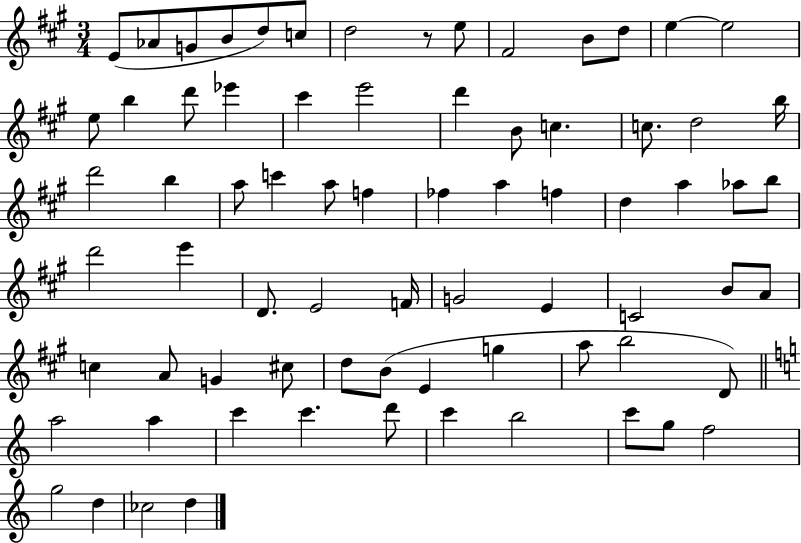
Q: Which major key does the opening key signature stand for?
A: A major